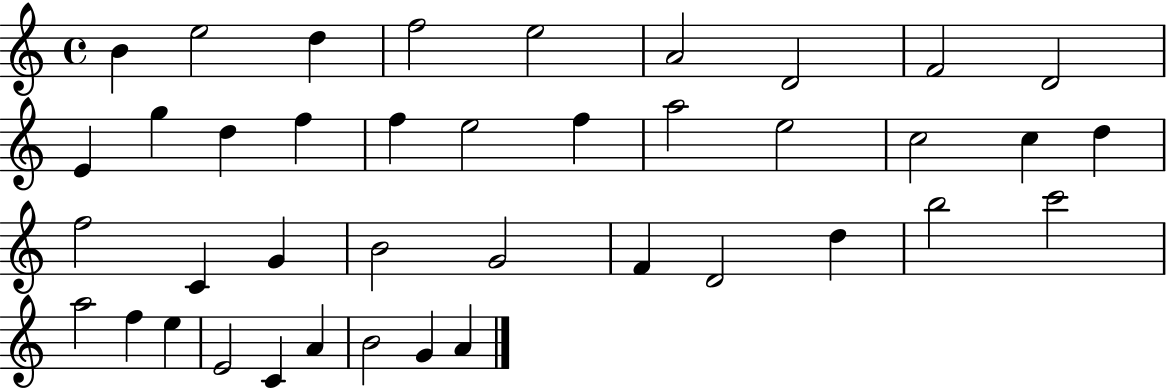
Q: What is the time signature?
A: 4/4